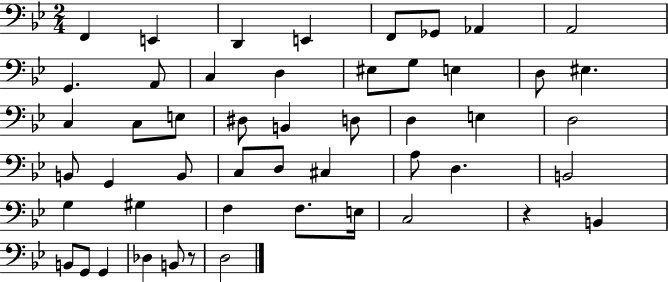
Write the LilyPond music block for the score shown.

{
  \clef bass
  \numericTimeSignature
  \time 2/4
  \key bes \major
  f,4 e,4 | d,4 e,4 | f,8 ges,8 aes,4 | a,2 | \break g,4. a,8 | c4 d4 | eis8 g8 e4 | d8 eis4. | \break c4 c8 e8 | dis8 b,4 d8 | d4 e4 | d2 | \break b,8 g,4 b,8 | c8 d8 cis4 | a8 d4. | b,2 | \break g4 gis4 | f4 f8. e16 | c2 | r4 b,4 | \break b,8 g,8 g,4 | des4 b,8 r8 | d2 | \bar "|."
}